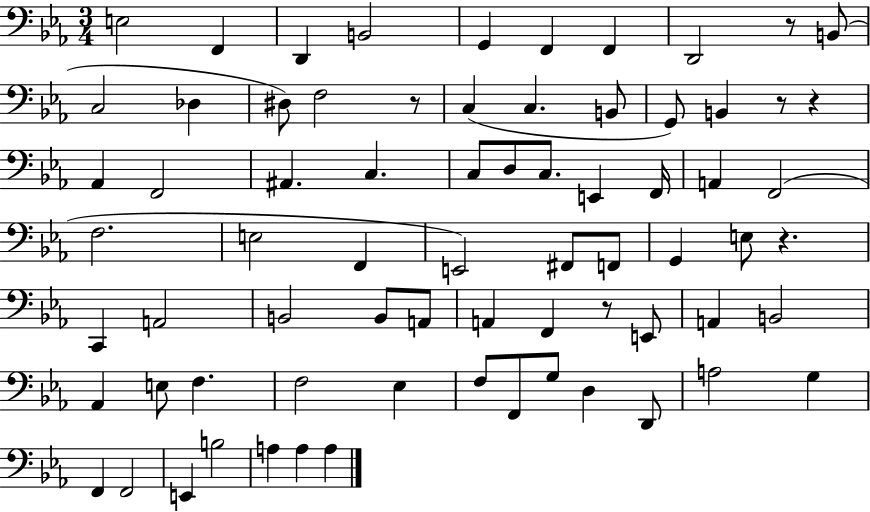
E3/h F2/q D2/q B2/h G2/q F2/q F2/q D2/h R/e B2/e C3/h Db3/q D#3/e F3/h R/e C3/q C3/q. B2/e G2/e B2/q R/e R/q Ab2/q F2/h A#2/q. C3/q. C3/e D3/e C3/e. E2/q F2/s A2/q F2/h F3/h. E3/h F2/q E2/h F#2/e F2/e G2/q E3/e R/q. C2/q A2/h B2/h B2/e A2/e A2/q F2/q R/e E2/e A2/q B2/h Ab2/q E3/e F3/q. F3/h Eb3/q F3/e F2/e G3/e D3/q D2/e A3/h G3/q F2/q F2/h E2/q B3/h A3/q A3/q A3/q